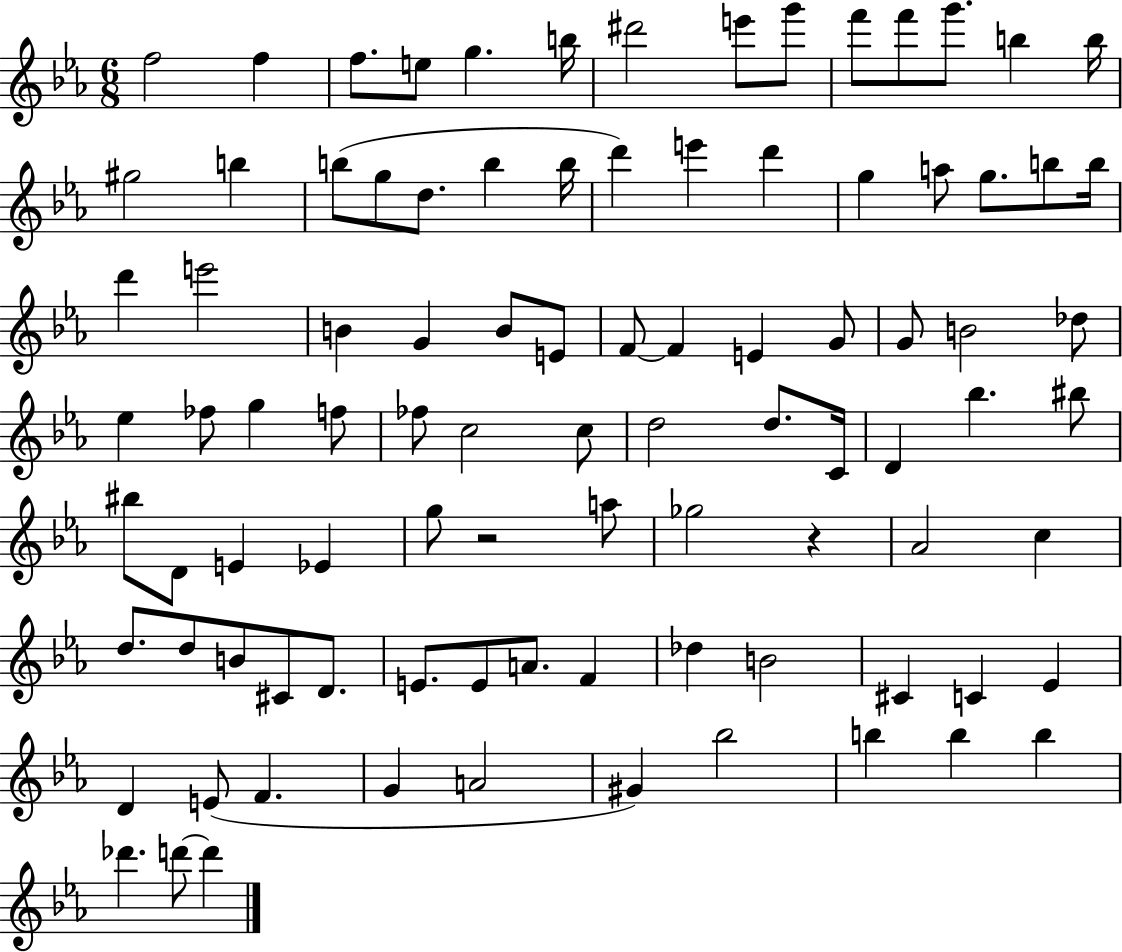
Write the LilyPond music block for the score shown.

{
  \clef treble
  \numericTimeSignature
  \time 6/8
  \key ees \major
  f''2 f''4 | f''8. e''8 g''4. b''16 | dis'''2 e'''8 g'''8 | f'''8 f'''8 g'''8. b''4 b''16 | \break gis''2 b''4 | b''8( g''8 d''8. b''4 b''16 | d'''4) e'''4 d'''4 | g''4 a''8 g''8. b''8 b''16 | \break d'''4 e'''2 | b'4 g'4 b'8 e'8 | f'8~ f'4 e'4 g'8 | g'8 b'2 des''8 | \break ees''4 fes''8 g''4 f''8 | fes''8 c''2 c''8 | d''2 d''8. c'16 | d'4 bes''4. bis''8 | \break bis''8 d'8 e'4 ees'4 | g''8 r2 a''8 | ges''2 r4 | aes'2 c''4 | \break d''8. d''8 b'8 cis'8 d'8. | e'8. e'8 a'8. f'4 | des''4 b'2 | cis'4 c'4 ees'4 | \break d'4 e'8( f'4. | g'4 a'2 | gis'4) bes''2 | b''4 b''4 b''4 | \break des'''4. d'''8~ d'''4 | \bar "|."
}